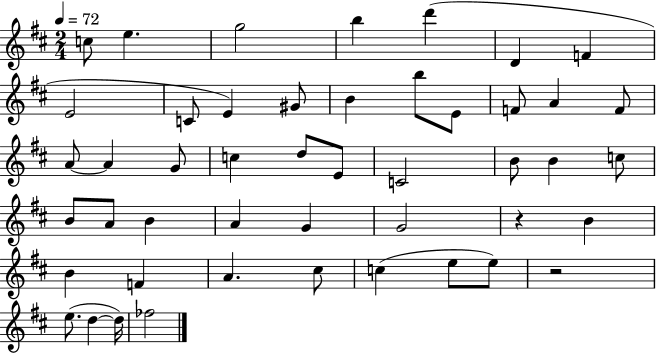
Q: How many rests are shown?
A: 2